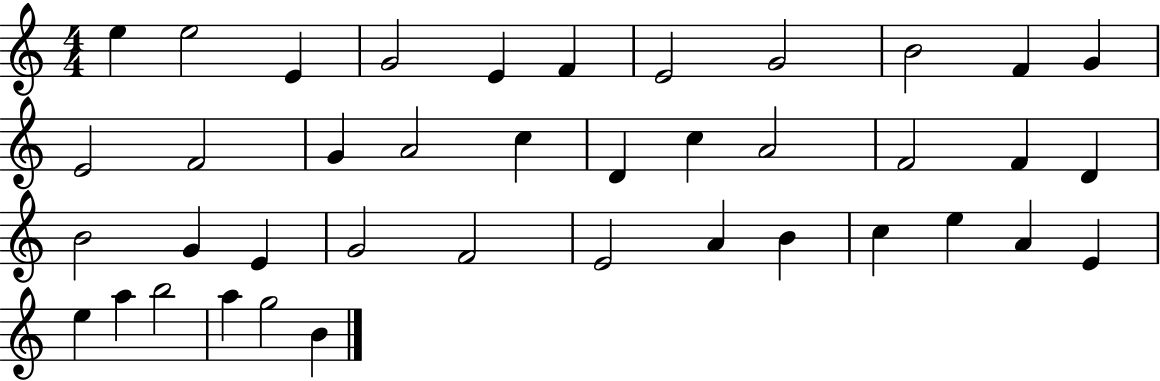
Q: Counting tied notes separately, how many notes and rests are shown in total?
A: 40